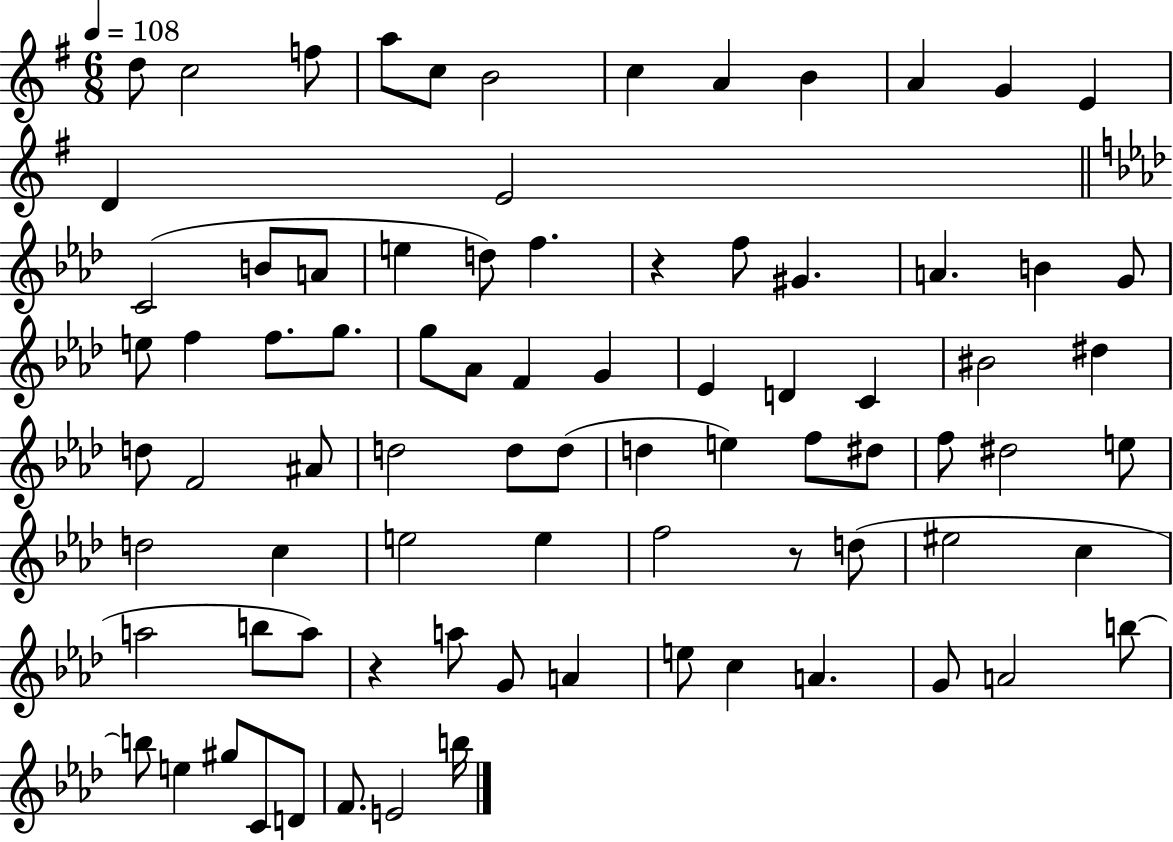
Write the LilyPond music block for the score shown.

{
  \clef treble
  \numericTimeSignature
  \time 6/8
  \key g \major
  \tempo 4 = 108
  d''8 c''2 f''8 | a''8 c''8 b'2 | c''4 a'4 b'4 | a'4 g'4 e'4 | \break d'4 e'2 | \bar "||" \break \key f \minor c'2( b'8 a'8 | e''4 d''8) f''4. | r4 f''8 gis'4. | a'4. b'4 g'8 | \break e''8 f''4 f''8. g''8. | g''8 aes'8 f'4 g'4 | ees'4 d'4 c'4 | bis'2 dis''4 | \break d''8 f'2 ais'8 | d''2 d''8 d''8( | d''4 e''4) f''8 dis''8 | f''8 dis''2 e''8 | \break d''2 c''4 | e''2 e''4 | f''2 r8 d''8( | eis''2 c''4 | \break a''2 b''8 a''8) | r4 a''8 g'8 a'4 | e''8 c''4 a'4. | g'8 a'2 b''8~ | \break b''8 e''4 gis''8 c'8 d'8 | f'8. e'2 b''16 | \bar "|."
}